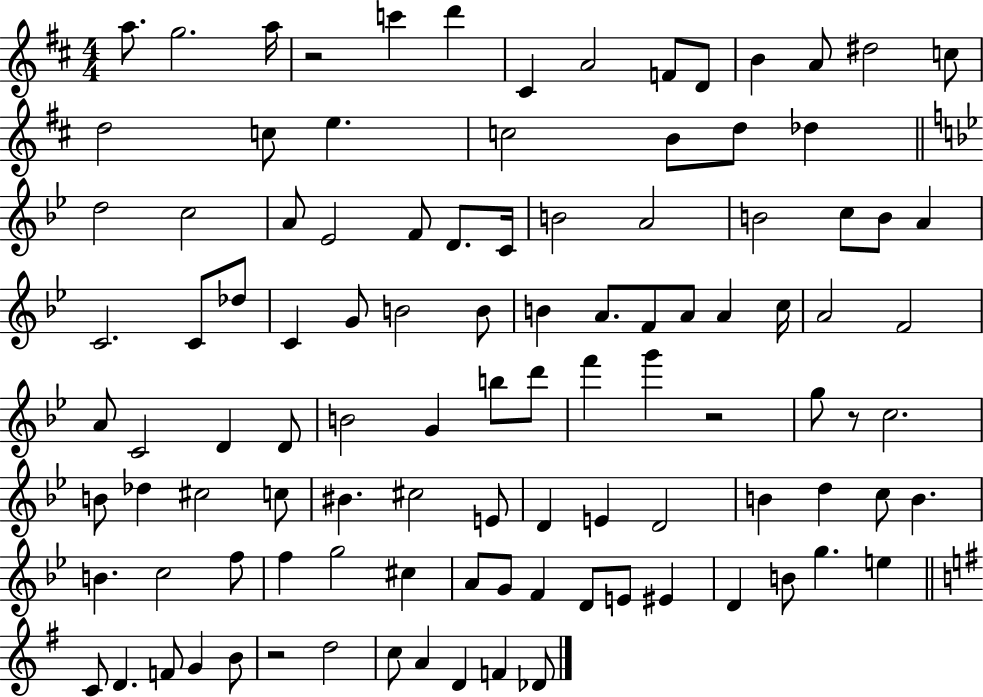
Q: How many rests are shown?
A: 4